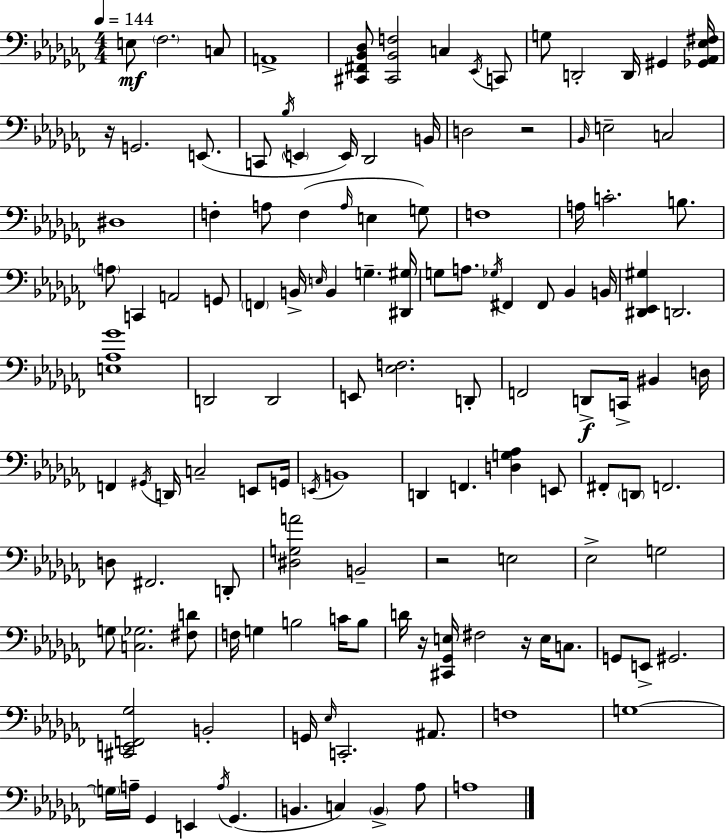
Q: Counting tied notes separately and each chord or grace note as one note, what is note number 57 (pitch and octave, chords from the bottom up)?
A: [E3,Ab3,Gb4]